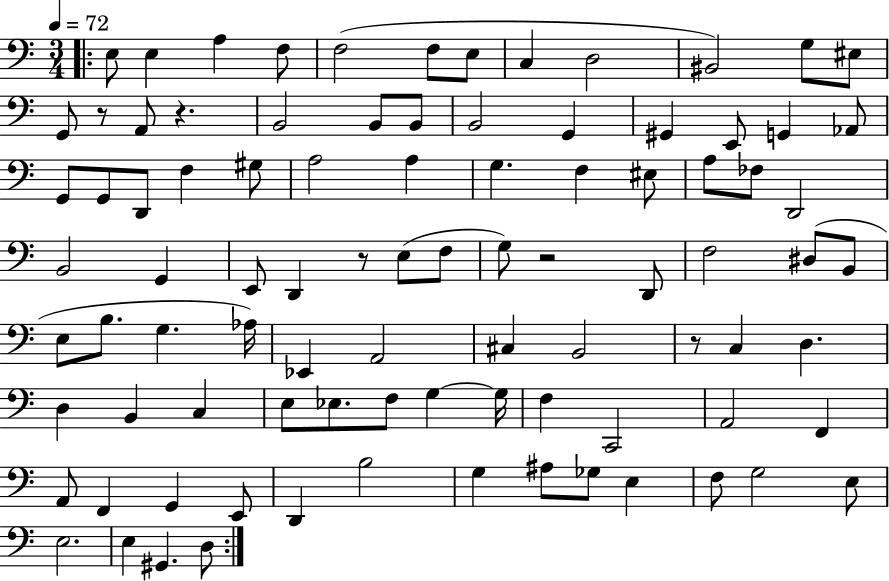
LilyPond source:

{
  \clef bass
  \numericTimeSignature
  \time 3/4
  \key c \major
  \tempo 4 = 72
  \repeat volta 2 { \bar ".|:" e8 e4 a4 f8 | f2( f8 e8 | c4 d2 | bis,2) g8 eis8 | \break g,8 r8 a,8 r4. | b,2 b,8 b,8 | b,2 g,4 | gis,4 e,8 g,4 aes,8 | \break g,8 g,8 d,8 f4 gis8 | a2 a4 | g4. f4 eis8 | a8 fes8 d,2 | \break b,2 g,4 | e,8 d,4 r8 e8( f8 | g8) r2 d,8 | f2 dis8( b,8 | \break e8 b8. g4. aes16) | ees,4 a,2 | cis4 b,2 | r8 c4 d4. | \break d4 b,4 c4 | e8 ees8. f8 g4~ g16 | f4 c,2 | a,2 f,4 | \break a,8 f,4 g,4 e,8 | d,4 b2 | g4 ais8 ges8 e4 | f8 g2 e8 | \break e2. | e4 gis,4. d8 | }
}